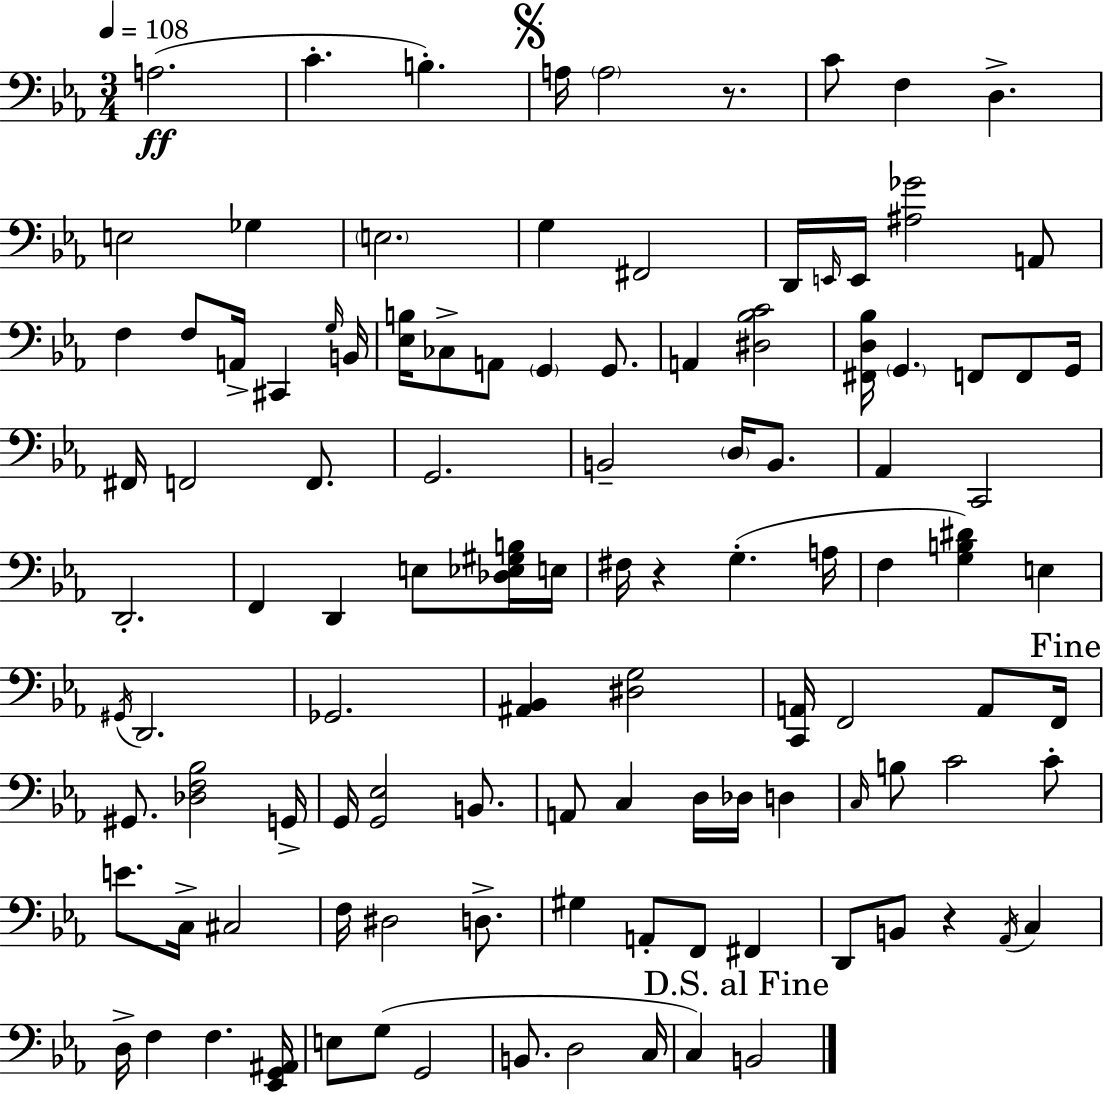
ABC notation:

X:1
T:
M:3/4
L:1/8
Q:1/4=108
K:Eb clef=bass
(!ff!=A,6 | .C3 .=B,3) !segno!| =A,/2 =A,4 z3/2 | C F,2 !accent!D,3 |
=E,4 _G,2 | =E,6 | G,2 ^F,,4 | D,,/2 {=E,,/2} =E,,/2 [^A,_G]4 =A,, |
F,2 F, !accent!=A,,/2 ^C,,2 {G,/2} =B,,/2 | [E,=B,]/2 !accent!_C, =A,, G,,2 G,,3/2 | =A,,2 [^D,B,C]4 | [^F,,D,B,]/2 G,,3 =F,, =F,, G,,/2 |
^F,,/2 =F,,4 =F,,3/2 | G,,6 | !tenuto!=B,,4 D,/2 =B,,3/2 | A,,2 C,,4 |
.D,,6 | F,,2 D,,2 =E, [_D,_E,^G,=B,]/2 =E,/2 | ^F,/2 z2 (.G,3 =A,/2 | F,2 [G,=B,^D]2) =E,2 |
{/^G,,/2} D,,6 | _G,,6 | [^A,,B,,]2 [^D,G,]4 | [C,,=A,,]/2 F,,4 =A,, F,,/2 "^Fine"|
^G,,3/2 [_D,F,B,]4 !accent!=G,,/2 | G,,/2 [G,,E,]4 =B,,3/2 | =A,, C,2 D,/2 _D,/2 =D,2 | {C,/2} =B, C4 .C |
=E3/2 !accent!C,/2 ^C,4 | F,/2 ^D,4 !accent!=D,3/2 | ^G,2 .=A,, F,, ^F,,2 | D,, =B,, z2 {/A,,/2} C,2 |
!accent!D,/2 F,2 F,3 [E,,G,,^A,,]/2 | =E, (G, G,,4 | =B,,3/2 D,4 C,/2 | C,2) =B,,4 "^D.S. al Fine"|]